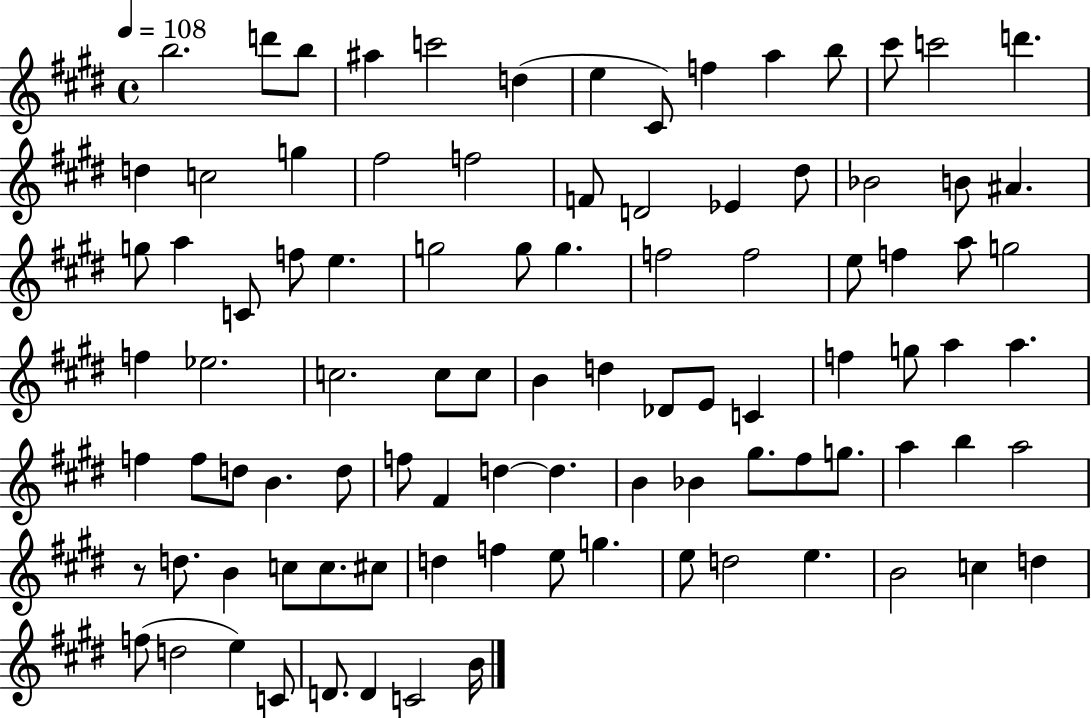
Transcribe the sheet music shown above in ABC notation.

X:1
T:
M:C
L:1/8
Q:1/4=108
K:E
b6 =d' b | ^a2 =c'4 (=d2 | e2 C) =f2 a2 b | c' =c'4 =d'3 |
=d2 =c4 =g2 | f4 =f4 | =F =D4 _E2 ^d | _B4 =B ^A3 |
=g a2 =C =f e3 | =g4 =g =g3 | =f4 =f4 | e =f2 a =g4 |
=f2 _e6 | =c6 =c =c | B2 =d2 _D E =C2 | =f2 =g a2 a3 |
=f2 =f =d B3 =d | =f ^F2 =d2- =d3 | B2 _B2 g3/2 f =g3/2 | a2 b2 a4 |
z =d3/2 B2 =c =c3/2 ^c | =d2 =f2 e =g3 | e =d4 e3 | B4 =c2 =d2 |
(=f =d4 e2) =C | =D3/2 =D2 =C4 B/2 |]